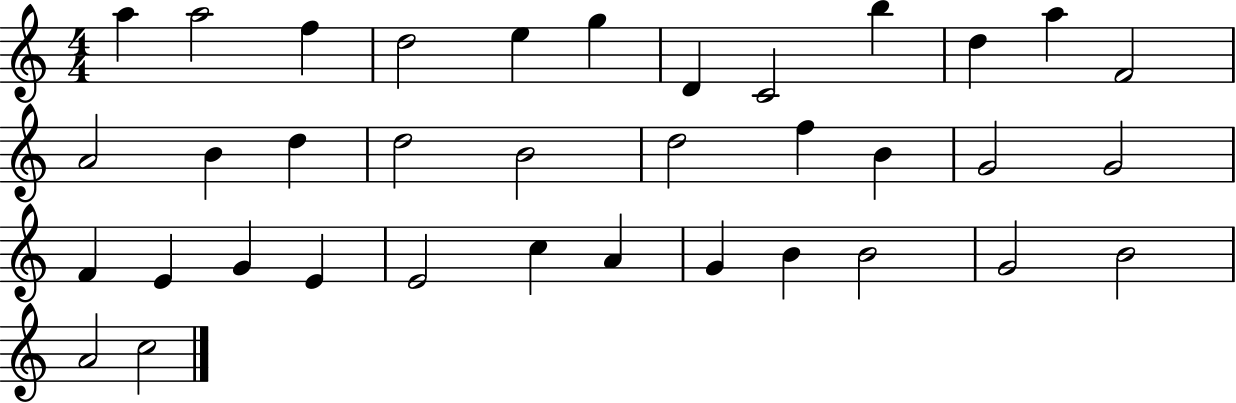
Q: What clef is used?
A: treble